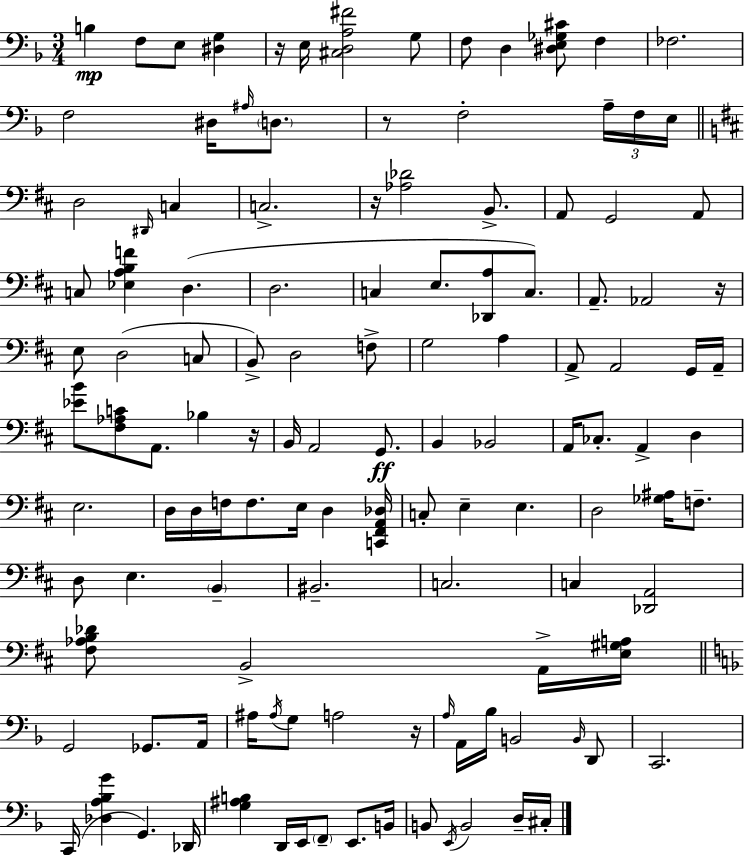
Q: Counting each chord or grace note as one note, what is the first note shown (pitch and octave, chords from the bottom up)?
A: B3